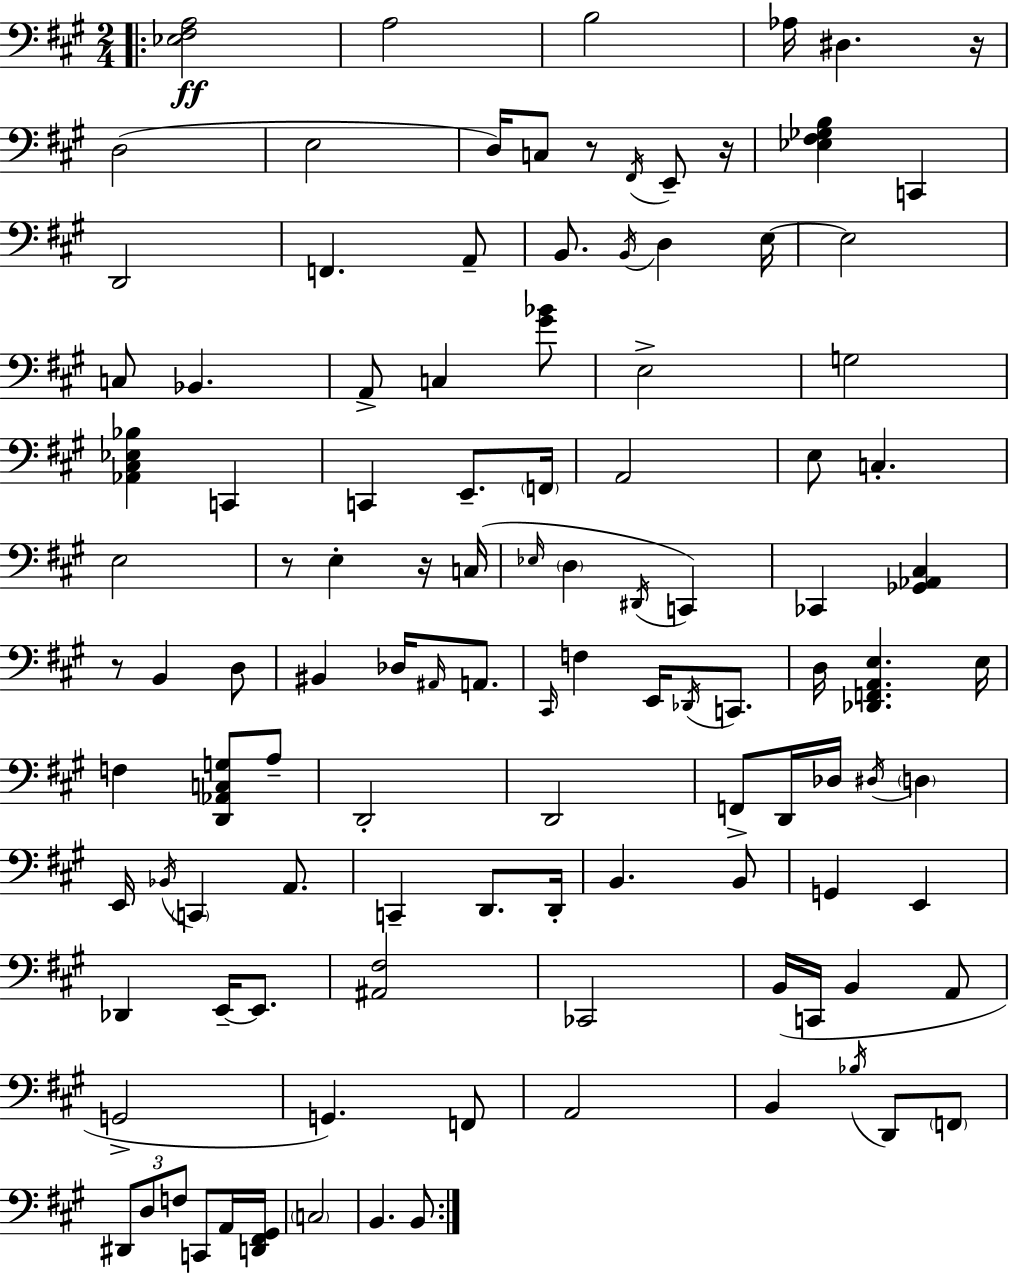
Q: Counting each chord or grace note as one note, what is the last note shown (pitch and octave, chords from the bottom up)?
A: B2